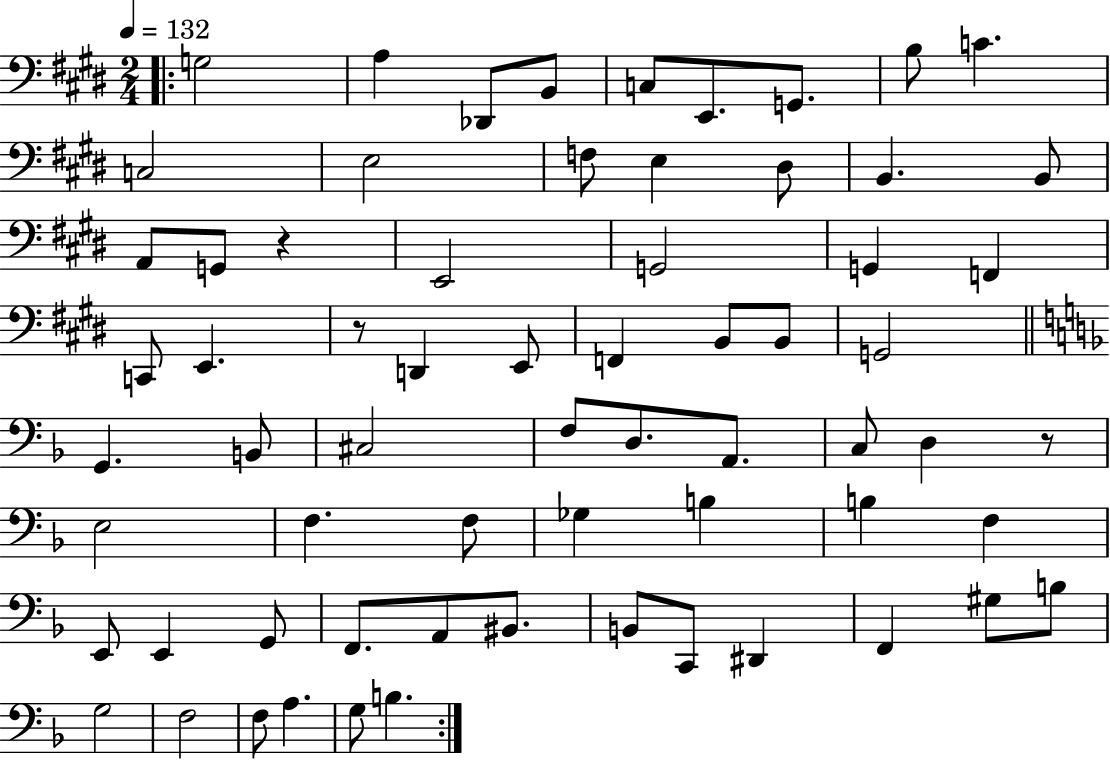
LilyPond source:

{
  \clef bass
  \numericTimeSignature
  \time 2/4
  \key e \major
  \tempo 4 = 132
  \repeat volta 2 { \bar ".|:" g2 | a4 des,8 b,8 | c8 e,8. g,8. | b8 c'4. | \break c2 | e2 | f8 e4 dis8 | b,4. b,8 | \break a,8 g,8 r4 | e,2 | g,2 | g,4 f,4 | \break c,8 e,4. | r8 d,4 e,8 | f,4 b,8 b,8 | g,2 | \break \bar "||" \break \key f \major g,4. b,8 | cis2 | f8 d8. a,8. | c8 d4 r8 | \break e2 | f4. f8 | ges4 b4 | b4 f4 | \break e,8 e,4 g,8 | f,8. a,8 bis,8. | b,8 c,8 dis,4 | f,4 gis8 b8 | \break g2 | f2 | f8 a4. | g8 b4. | \break }
}